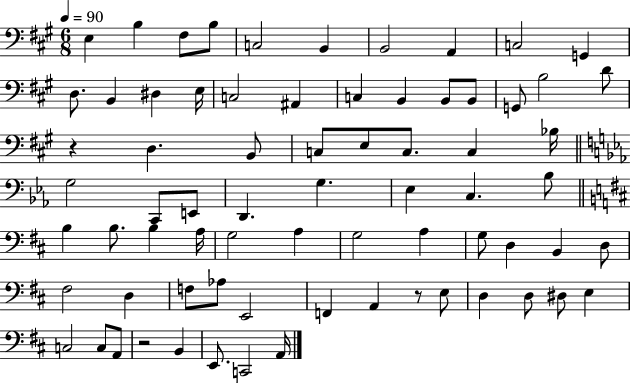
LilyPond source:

{
  \clef bass
  \numericTimeSignature
  \time 6/8
  \key a \major
  \tempo 4 = 90
  e4 b4 fis8 b8 | c2 b,4 | b,2 a,4 | c2 g,4 | \break d8. b,4 dis4 e16 | c2 ais,4 | c4 b,4 b,8 b,8 | g,8 b2 d'8 | \break r4 d4. b,8 | c8 e8 c8. c4 bes16 | \bar "||" \break \key c \minor g2 c,8 e,8 | d,4. g4. | ees4 c4. bes8 | \bar "||" \break \key d \major b4 b8. b4 a16 | g2 a4 | g2 a4 | g8 d4 b,4 d8 | \break fis2 d4 | f8 aes8 e,2 | f,4 a,4 r8 e8 | d4 d8 dis8 e4 | \break c2 c8 a,8 | r2 b,4 | e,8. c,2 a,16 | \bar "|."
}